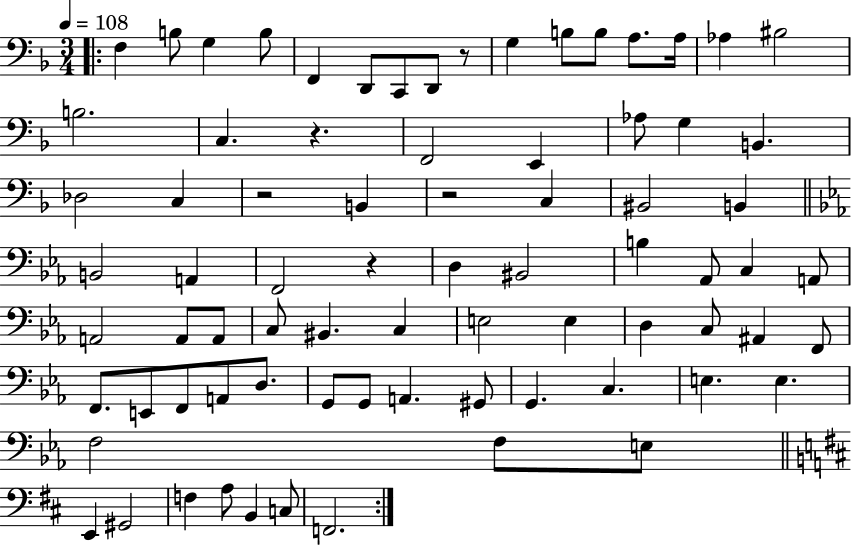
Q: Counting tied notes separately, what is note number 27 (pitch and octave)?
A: B#2